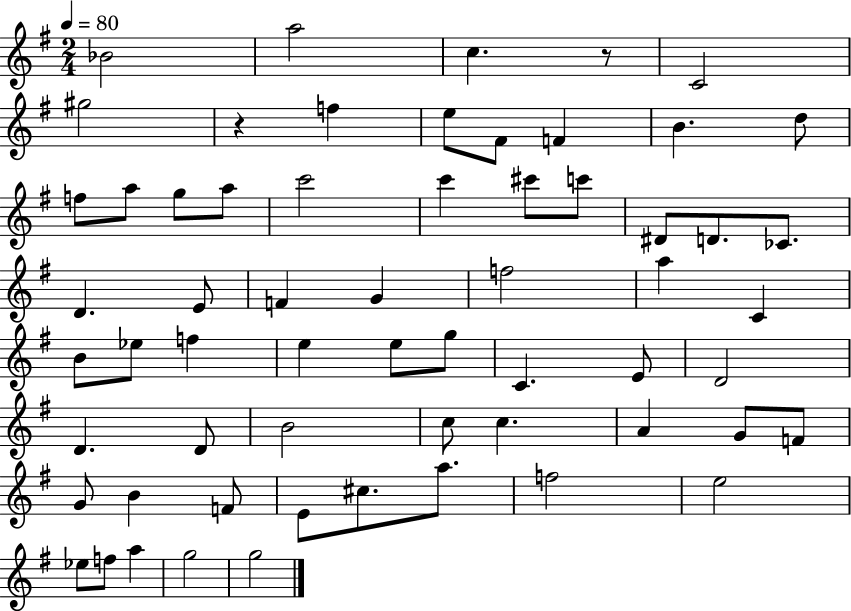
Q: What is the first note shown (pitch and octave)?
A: Bb4